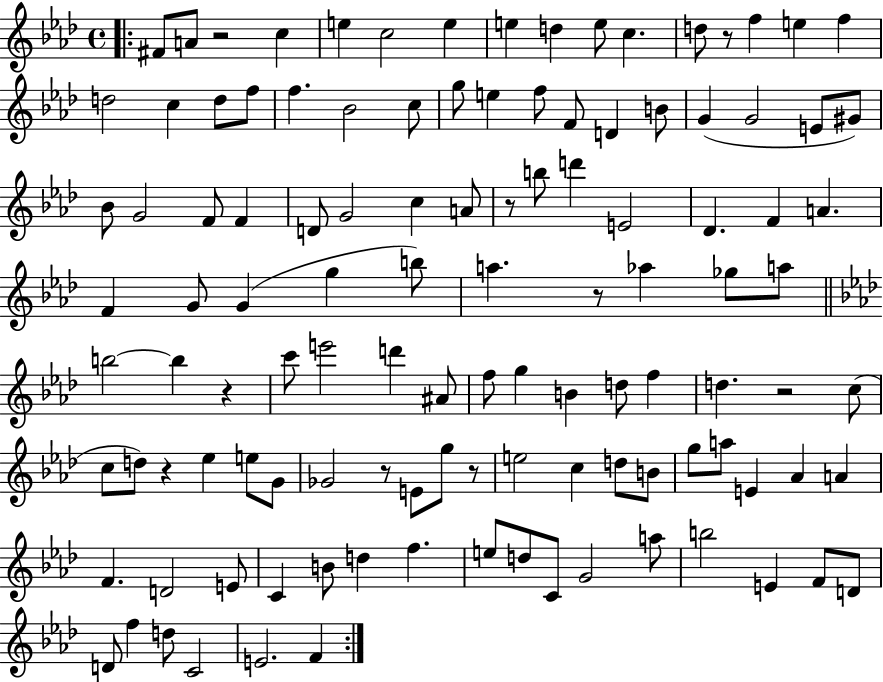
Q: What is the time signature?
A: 4/4